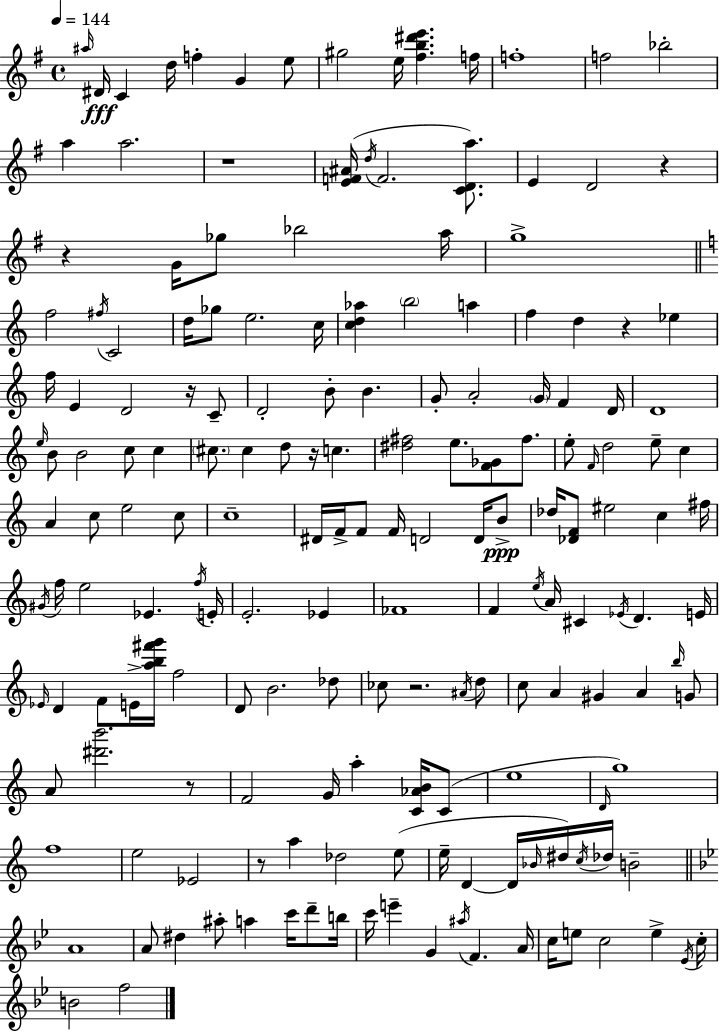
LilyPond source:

{
  \clef treble
  \time 4/4
  \defaultTimeSignature
  \key e \minor
  \tempo 4 = 144
  \grace { ais''16 }\fff dis'16 c'4 d''16 f''4-. g'4 e''8 | gis''2 e''16 <fis'' b'' dis''' e'''>4. f''16 | f''1-. | f''2 bes''2-. | \break a''4 a''2. | r1 | <e' f' ais'>16( \acciaccatura { d''16 } f'2. <c' d' a''>8.) | e'4 d'2 r4 | \break r4 g'16 ges''8 bes''2 a''16 | g''1-> | \bar "||" \break \key a \minor f''2 \acciaccatura { fis''16 } c'2 | d''16 ges''8 e''2. c''16 | <c'' d'' aes''>4 \parenthesize b''2 a''4 | f''4 d''4 r4 ees''4 | \break f''16 e'4 d'2 r16 c'8-- | d'2-. b'8-. b'4. | g'8-. a'2-. \parenthesize g'16 f'4 d'16 | d'1 | \break \grace { e''16 } b'8 b'2 c''8 c''4 | \parenthesize cis''8. cis''4 d''8 r16 c''4. | <dis'' fis''>2 e''8. <f' ges'>8 fis''8. | e''8-. \grace { f'16 } d''2 e''8-- c''4 | \break a'4 c''8 e''2 c''8 | c''1-- | dis'16 f'16-> f'8 f'16 d'2 d'16 b'8->\ppp | des''16 <des' f'>8 eis''2 c''4 fis''16 | \break \acciaccatura { gis'16 } f''16 e''2 ees'4. \acciaccatura { f''16 } e'16-. | e'2.-. ees'4 | fes'1 | f'4 \acciaccatura { e''16 } a'16 cis'4 \acciaccatura { ees'16 } d'4. e'16 | \break \grace { ees'16 } d'4 f'8 e'16-> <a'' b'' fis''' g'''>16 f''2 | d'8 b'2. des''8 | ces''8 r2. \acciaccatura { ais'16 } d''8 | c''8 a'4 gis'4 a'4 \grace { b''16 } g'8 | \break a'8 <dis''' b'''>2. r8 | f'2 g'16 a''4-. <c' aes' b'>16 c'8( | e''1 | \grace { d'16 }) g''1 | \break f''1 | e''2 ees'2 | r8 a''4 des''2 e''8( | e''16-- d'4~ d'16 \grace { bes'16 } dis''16) \acciaccatura { c''16 } des''16 b'2-- | \break \bar "||" \break \key bes \major a'1 | a'8 dis''4 ais''8-. a''4 c'''16 d'''8-- b''16 | c'''16 e'''4-- g'4 \acciaccatura { ais''16 } f'4. a'16 | c''16 e''8 c''2 e''4-> \acciaccatura { ees'16 } c''16-. | \break b'2 f''2 | \bar "|."
}